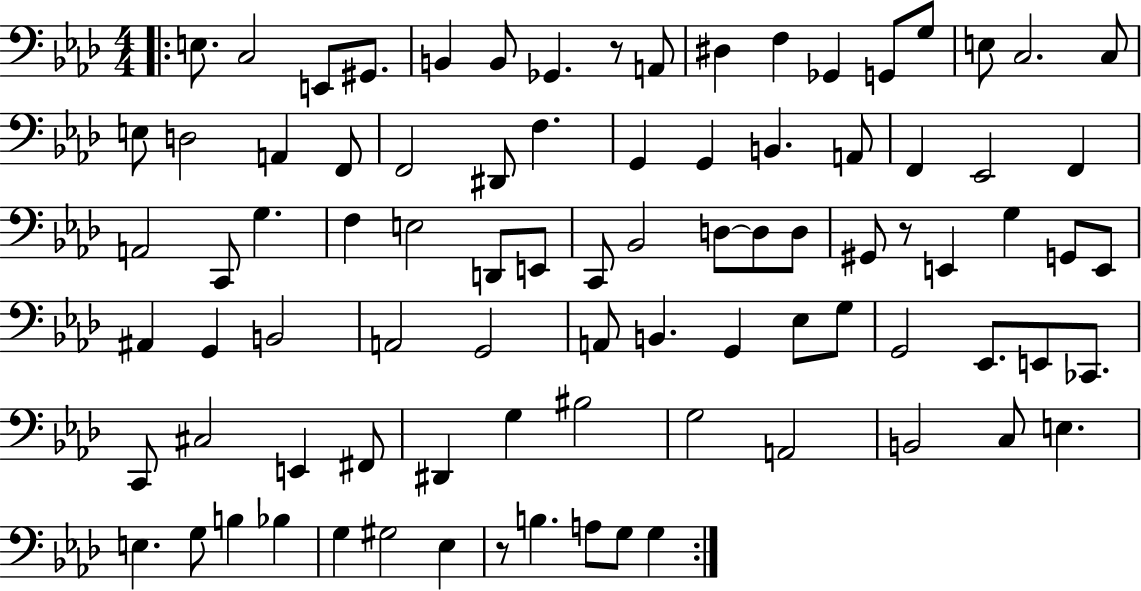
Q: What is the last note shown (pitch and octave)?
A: G3